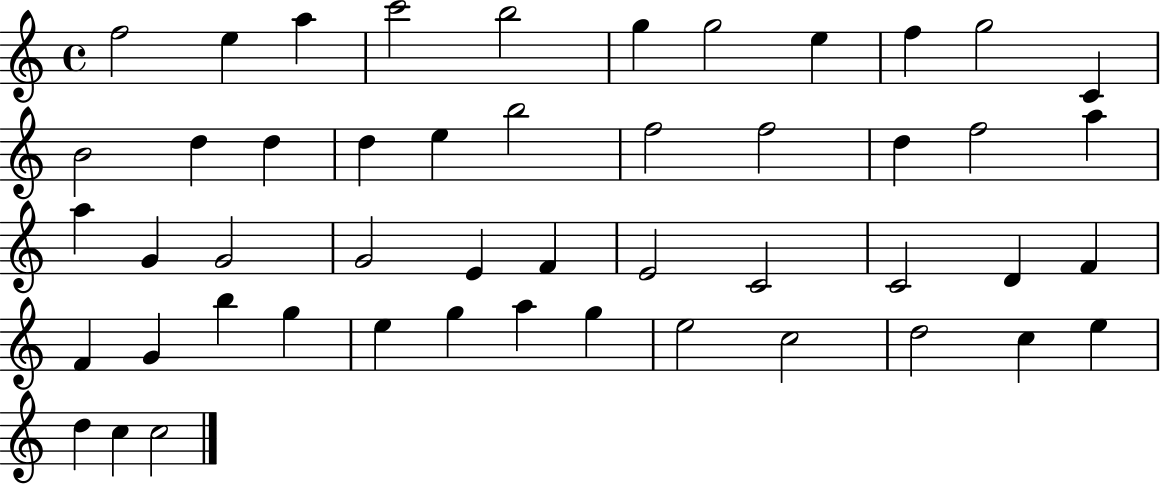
F5/h E5/q A5/q C6/h B5/h G5/q G5/h E5/q F5/q G5/h C4/q B4/h D5/q D5/q D5/q E5/q B5/h F5/h F5/h D5/q F5/h A5/q A5/q G4/q G4/h G4/h E4/q F4/q E4/h C4/h C4/h D4/q F4/q F4/q G4/q B5/q G5/q E5/q G5/q A5/q G5/q E5/h C5/h D5/h C5/q E5/q D5/q C5/q C5/h